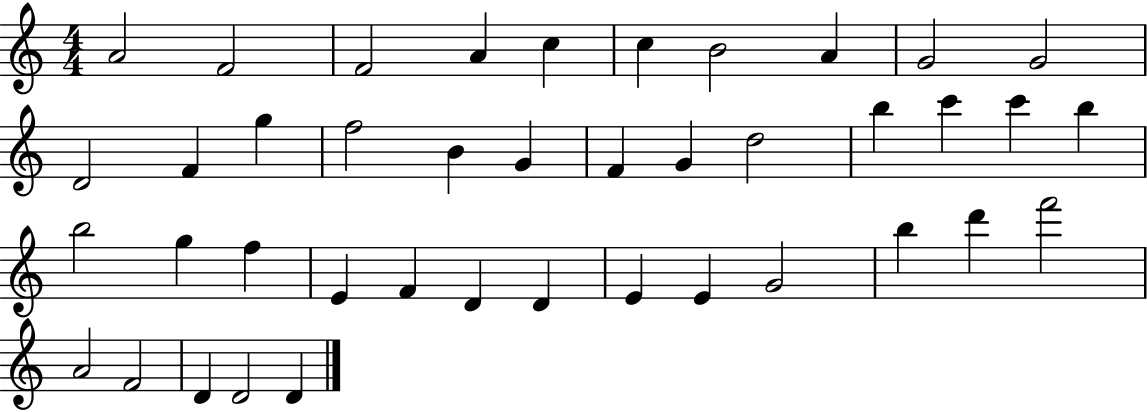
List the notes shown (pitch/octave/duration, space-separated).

A4/h F4/h F4/h A4/q C5/q C5/q B4/h A4/q G4/h G4/h D4/h F4/q G5/q F5/h B4/q G4/q F4/q G4/q D5/h B5/q C6/q C6/q B5/q B5/h G5/q F5/q E4/q F4/q D4/q D4/q E4/q E4/q G4/h B5/q D6/q F6/h A4/h F4/h D4/q D4/h D4/q